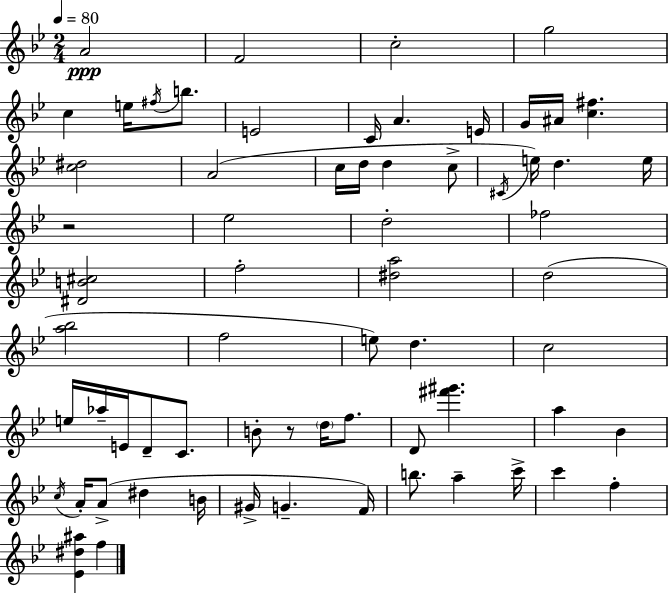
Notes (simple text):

A4/h F4/h C5/h G5/h C5/q E5/s {F#5/s} B5/e. E4/h C4/s A4/q. E4/s G4/s A#4/s [C5,F#5]/q. [C5,D#5]/h A4/h C5/s D5/s D5/q C5/e {C#4/s} E5/s D5/q. E5/s R/h Eb5/h D5/h Fb5/h [D#4,B4,C#5]/h F5/h [D#5,A5]/h D5/h [A5,Bb5]/h F5/h E5/e D5/q. C5/h E5/s Ab5/s E4/s D4/e C4/e. B4/e R/e D5/s F5/e. D4/e [F#6,G#6]/q. A5/q Bb4/q {C5/s} A4/s A4/e D#5/q B4/s G#4/s G4/q. F4/s B5/e. A5/q C6/s C6/q F5/q [Eb4,D#5,A#5]/q F5/q